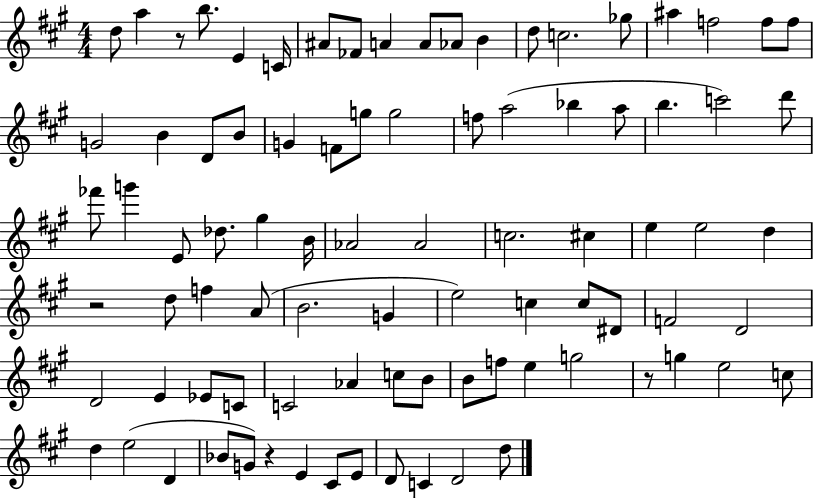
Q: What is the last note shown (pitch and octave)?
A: D5